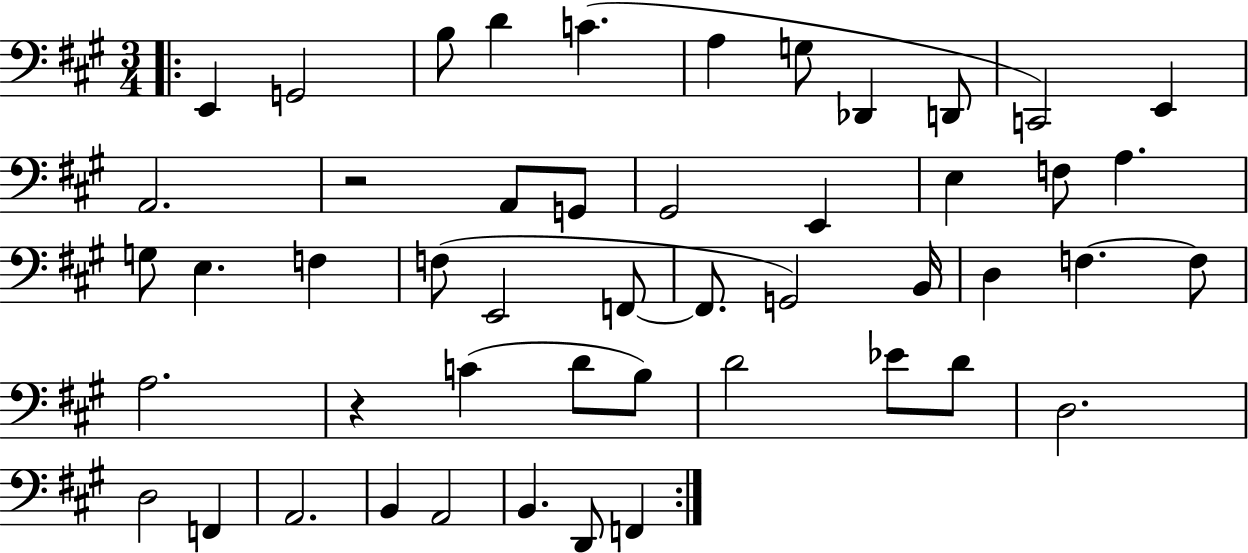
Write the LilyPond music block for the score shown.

{
  \clef bass
  \numericTimeSignature
  \time 3/4
  \key a \major
  \repeat volta 2 { \bar ".|:" e,4 g,2 | b8 d'4 c'4.( | a4 g8 des,4 d,8 | c,2) e,4 | \break a,2. | r2 a,8 g,8 | gis,2 e,4 | e4 f8 a4. | \break g8 e4. f4 | f8( e,2 f,8~ | f,8. g,2) b,16 | d4 f4.~ f8 | \break a2. | r4 c'4( d'8 b8) | d'2 ees'8 d'8 | d2. | \break d2 f,4 | a,2. | b,4 a,2 | b,4. d,8 f,4 | \break }
}